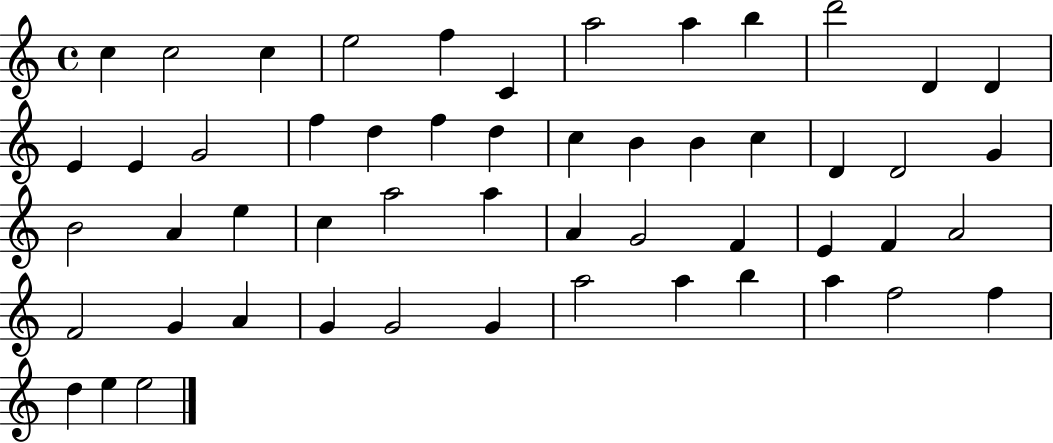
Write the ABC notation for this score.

X:1
T:
M:C
L:1/8
K:C
c2 c4 c2 | e4 f2 C2 | a4 a2 b2 | d'4 D2 D2 |
E2 E2 G4 | f2 d2 f2 d2 | c2 B2 B2 c2 | D2 D4 G2 |
B4 A2 e2 | c2 a4 a2 | A2 G4 F2 | E2 F2 A4 |
F4 G2 A2 | G2 G4 G2 | a4 a2 b2 | a2 f4 f2 |
d2 e2 e4 |]